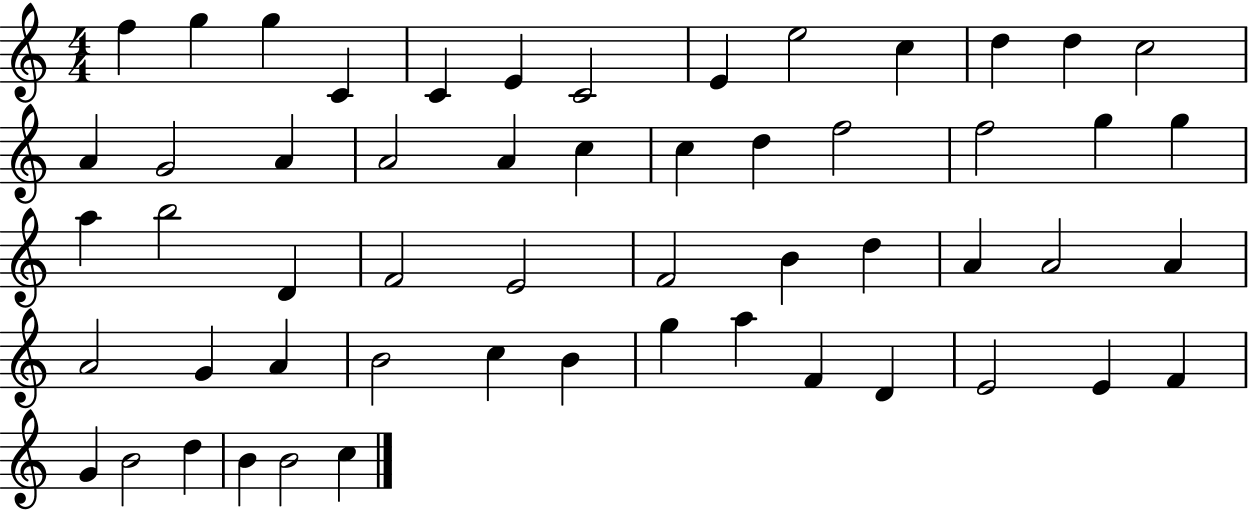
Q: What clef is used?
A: treble